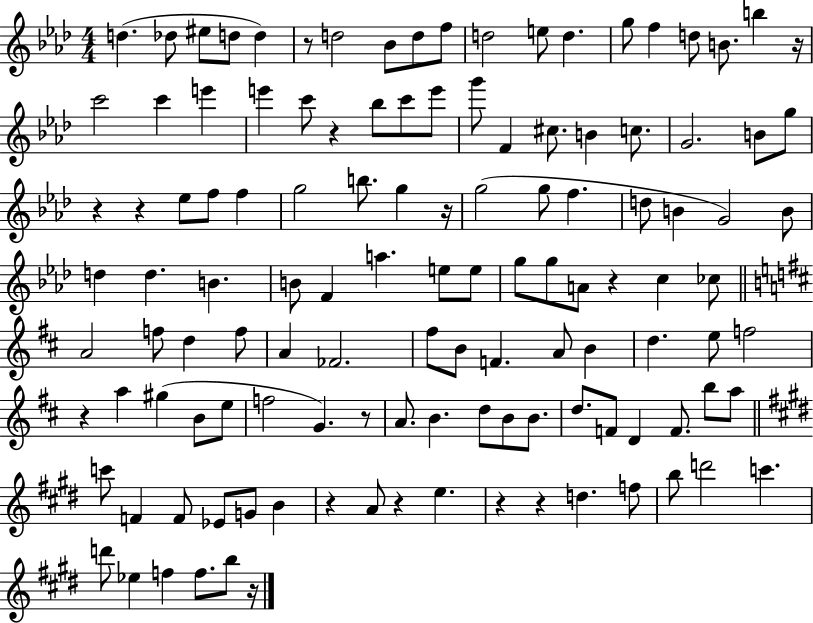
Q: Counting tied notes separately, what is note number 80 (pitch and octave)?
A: A4